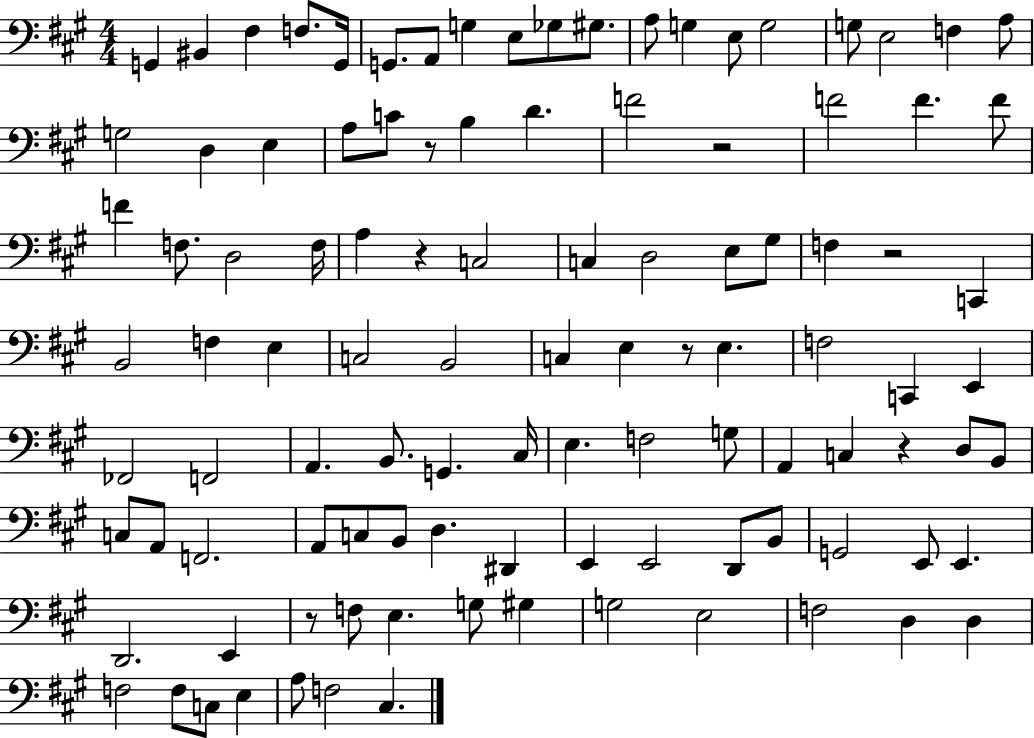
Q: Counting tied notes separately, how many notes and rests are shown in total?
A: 106